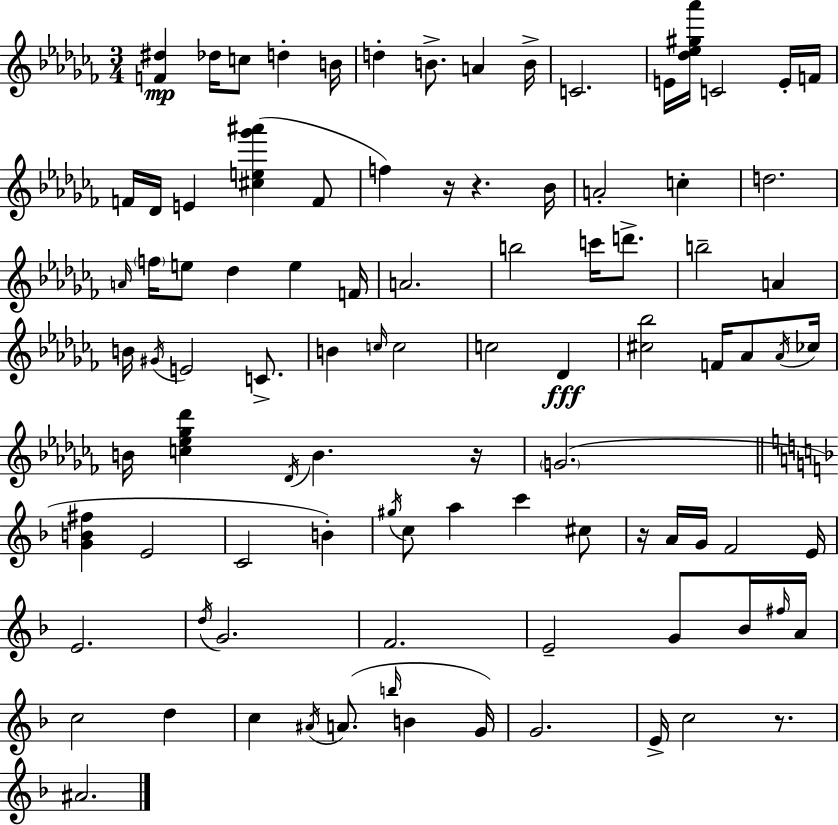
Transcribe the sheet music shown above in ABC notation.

X:1
T:
M:3/4
L:1/8
K:Abm
!mp![=F^d]2 _d/2 =c .=d2 =B/2 | .=d2 !accent!=B3/2 =A2 !accent!=B/2 | =C6 | =E/2 [d_e^ga']/2 =C4 .=E/2 =F/2 |
=F/2 D/2 =E2 ([^c=eg'^a']2 =F | =f2) z/2 z3 B/2 | .=A4 .=c2 | =d6 |
{=A/2} =f/2 =e d2 =e2 =F/2 | =A6 | =b4 =c'/2 !accent!=d'3/2 | !tenuto!=b4 =A2 |
=B/2 {/^G/2} =E4 !accent!=C3/2 | =B2 {=c/2} =c4 | =c4 !fff!D2 | [^cb]4 =F/2 A {/A/2} _c/2 |
=B/2 [=cegd']2 {/D/2} =B3 z/2 | (=G6 ||
K:F
[G=B^f]2 E4 | C4 .=B2) | {/^g/2} c a2 c'2 ^c | z/2 A/2 G/2 F4 E/2 |
E6 | {/d/2} G6 | F6 | !tenuto!E4 G B/2 {^f/2} A/2 |
c4 d2 | c2 {/^A/2} (=A3/2 {=b/2} =B2 G/2) | G6 | !accent!E/2 c4 z3/2 |
^A6 |]